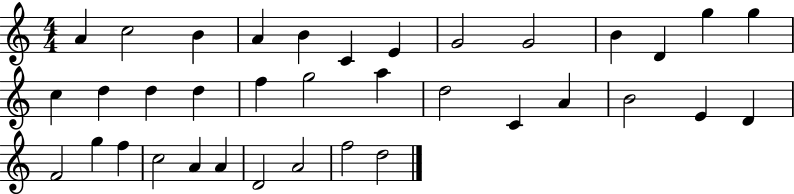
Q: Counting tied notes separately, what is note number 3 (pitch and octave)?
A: B4